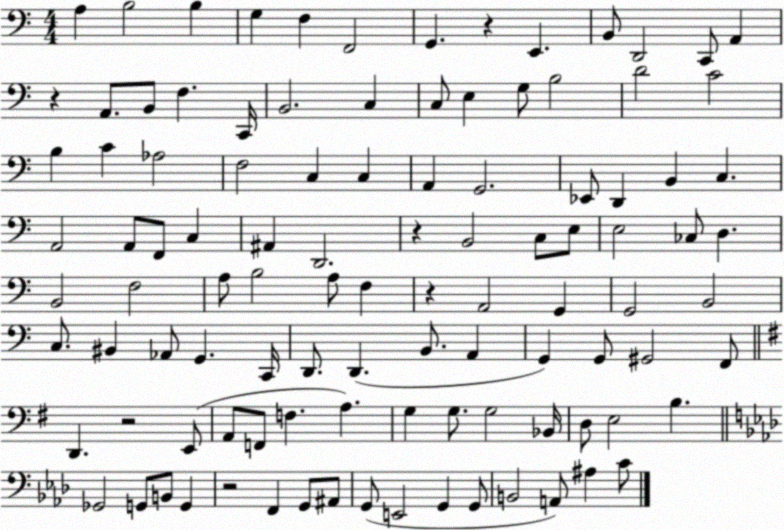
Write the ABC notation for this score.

X:1
T:
M:4/4
L:1/8
K:C clef=bass
A,2 B,4 B,2 | G,2 F,2 F,,4 | G,,3 z2 E,,3 | B,, D,,4 C,, A,,2 |
z2 A,,3/2 B,, F,3 C,,/2 | B,,6 C,2 | C, E,2 G, B,4 | D4 C4 |
B,2 C2 _A,4 | F,4 C,2 C,2 | A,,2 G,,6 | _E,, D,,2 B,,2 C,3 |
A,,4 A,, F,, C,2 | ^A,,2 D,,6 | z2 B,,4 C, E, | E,4 _C, D,3 |
B,,4 F,4 | A, B,4 A, F,2 | z2 A,,4 G,,2 | G,,4 B,,4 |
C,3/2 ^B,,2 _A,, G,,3 C,,/2 | D,,3/2 (D,,3 B,,3/2 A,,2 | G,,2) G,, ^G,,4 F,, ||
K:G clef=bass
D,,3 z4 (E,, | A,, =F,, =F,3 A,3) | G,2 G,3/2 G,4 _B,,/2 | D, E,4 B,3 ||
K:Ab clef=bass
_G,,4 =G,, =B,, =G,,2 | z4 F,,2 G,, ^A,, | (G,, =E,,4 G,,2 G,, | =B,,4 =A,,) ^A,2 C |]